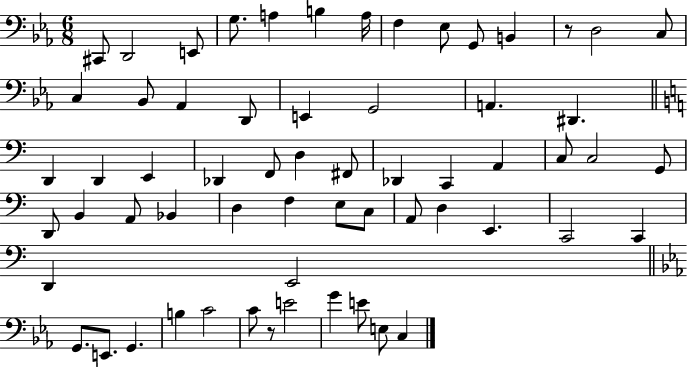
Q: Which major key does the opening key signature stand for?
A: Eb major